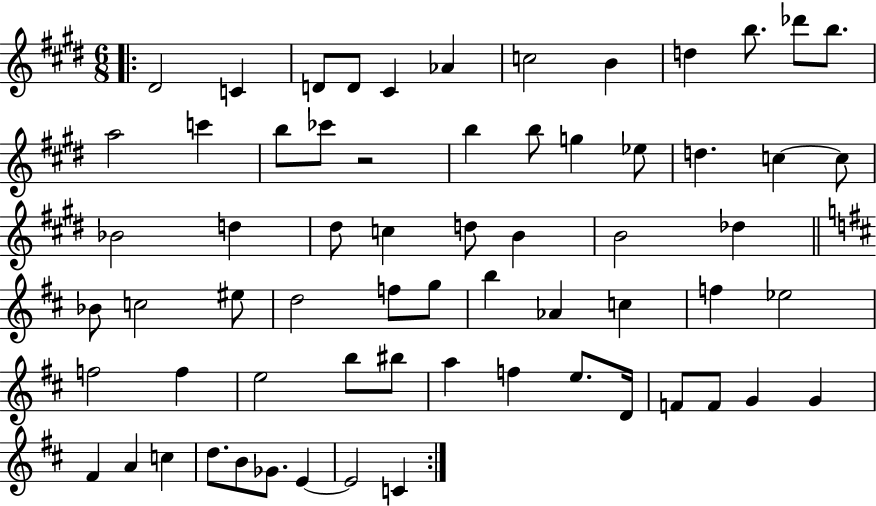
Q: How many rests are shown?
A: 1